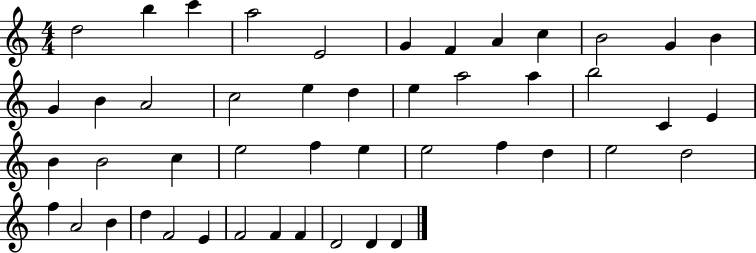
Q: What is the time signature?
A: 4/4